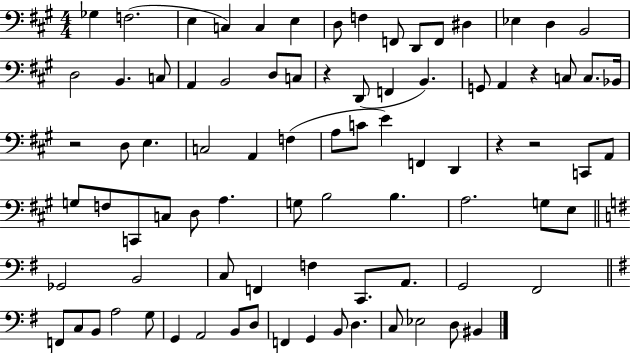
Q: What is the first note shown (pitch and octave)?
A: Gb3